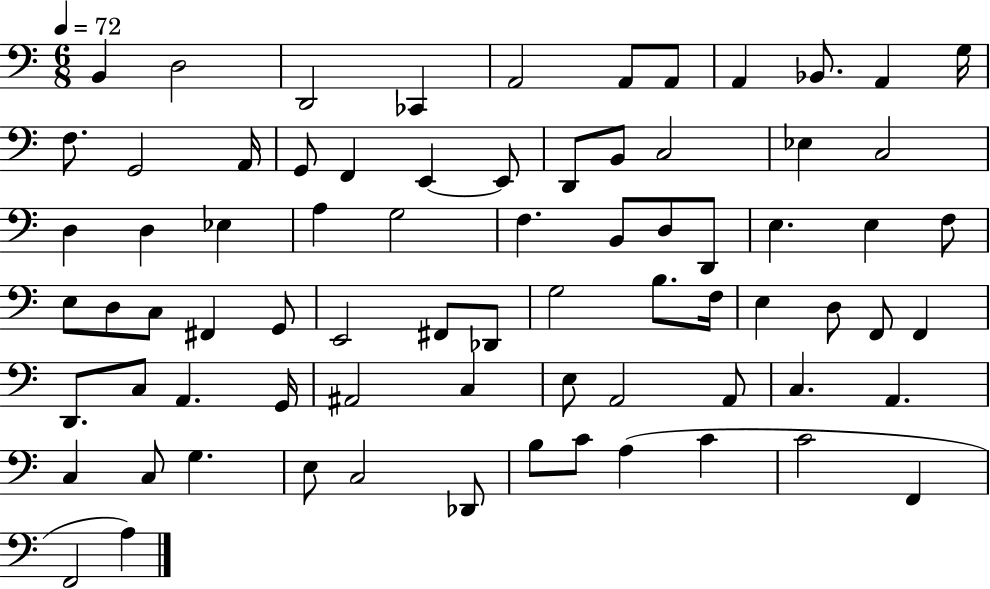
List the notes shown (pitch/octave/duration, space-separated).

B2/q D3/h D2/h Cb2/q A2/h A2/e A2/e A2/q Bb2/e. A2/q G3/s F3/e. G2/h A2/s G2/e F2/q E2/q E2/e D2/e B2/e C3/h Eb3/q C3/h D3/q D3/q Eb3/q A3/q G3/h F3/q. B2/e D3/e D2/e E3/q. E3/q F3/e E3/e D3/e C3/e F#2/q G2/e E2/h F#2/e Db2/e G3/h B3/e. F3/s E3/q D3/e F2/e F2/q D2/e. C3/e A2/q. G2/s A#2/h C3/q E3/e A2/h A2/e C3/q. A2/q. C3/q C3/e G3/q. E3/e C3/h Db2/e B3/e C4/e A3/q C4/q C4/h F2/q F2/h A3/q